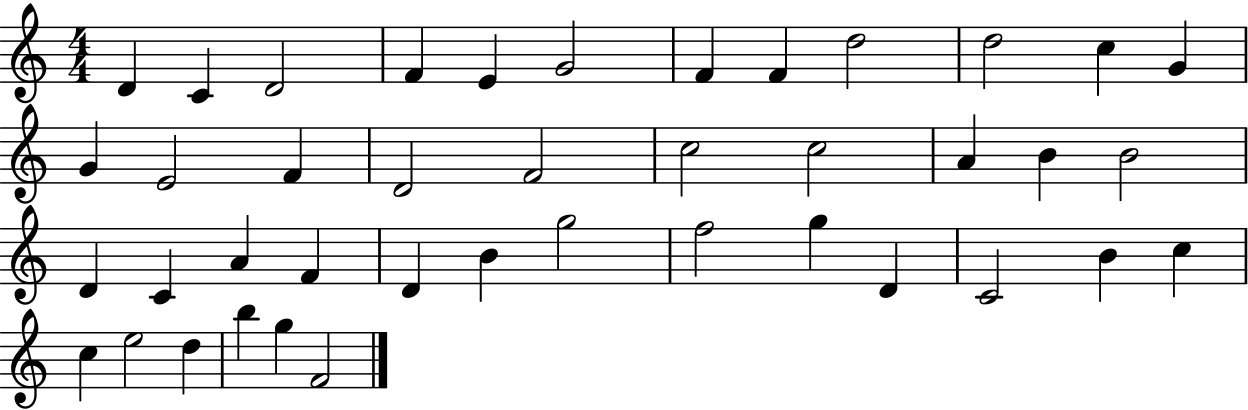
D4/q C4/q D4/h F4/q E4/q G4/h F4/q F4/q D5/h D5/h C5/q G4/q G4/q E4/h F4/q D4/h F4/h C5/h C5/h A4/q B4/q B4/h D4/q C4/q A4/q F4/q D4/q B4/q G5/h F5/h G5/q D4/q C4/h B4/q C5/q C5/q E5/h D5/q B5/q G5/q F4/h